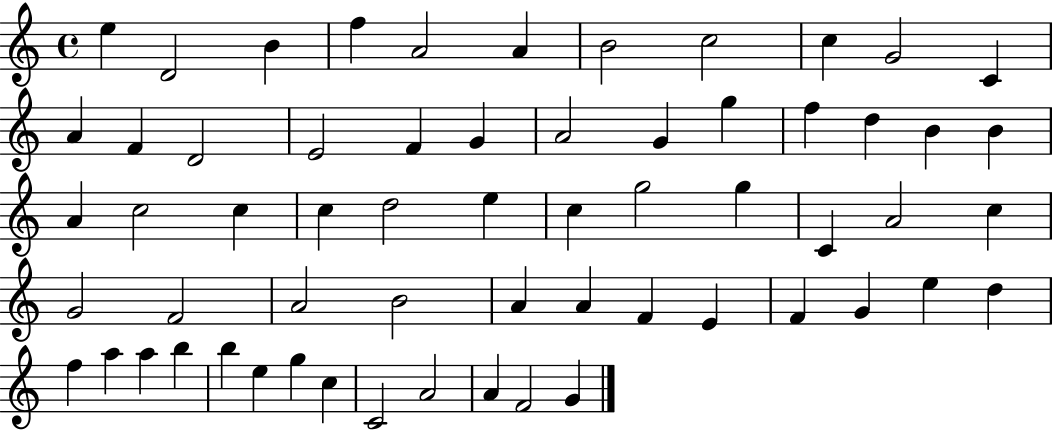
{
  \clef treble
  \time 4/4
  \defaultTimeSignature
  \key c \major
  e''4 d'2 b'4 | f''4 a'2 a'4 | b'2 c''2 | c''4 g'2 c'4 | \break a'4 f'4 d'2 | e'2 f'4 g'4 | a'2 g'4 g''4 | f''4 d''4 b'4 b'4 | \break a'4 c''2 c''4 | c''4 d''2 e''4 | c''4 g''2 g''4 | c'4 a'2 c''4 | \break g'2 f'2 | a'2 b'2 | a'4 a'4 f'4 e'4 | f'4 g'4 e''4 d''4 | \break f''4 a''4 a''4 b''4 | b''4 e''4 g''4 c''4 | c'2 a'2 | a'4 f'2 g'4 | \break \bar "|."
}